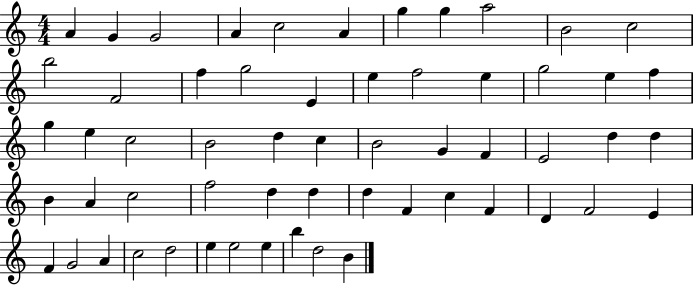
{
  \clef treble
  \numericTimeSignature
  \time 4/4
  \key c \major
  a'4 g'4 g'2 | a'4 c''2 a'4 | g''4 g''4 a''2 | b'2 c''2 | \break b''2 f'2 | f''4 g''2 e'4 | e''4 f''2 e''4 | g''2 e''4 f''4 | \break g''4 e''4 c''2 | b'2 d''4 c''4 | b'2 g'4 f'4 | e'2 d''4 d''4 | \break b'4 a'4 c''2 | f''2 d''4 d''4 | d''4 f'4 c''4 f'4 | d'4 f'2 e'4 | \break f'4 g'2 a'4 | c''2 d''2 | e''4 e''2 e''4 | b''4 d''2 b'4 | \break \bar "|."
}